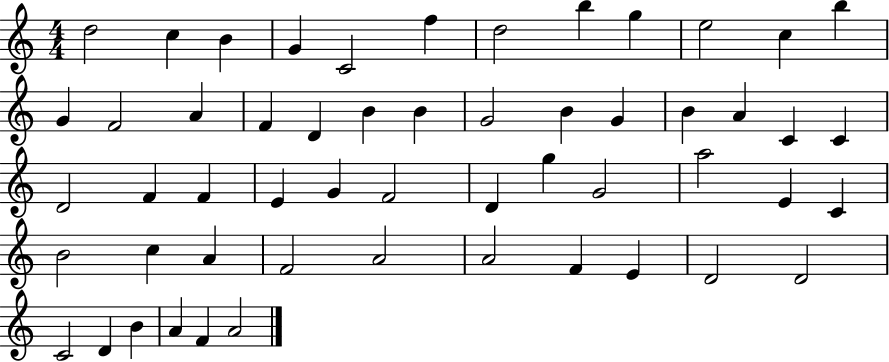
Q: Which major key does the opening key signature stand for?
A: C major